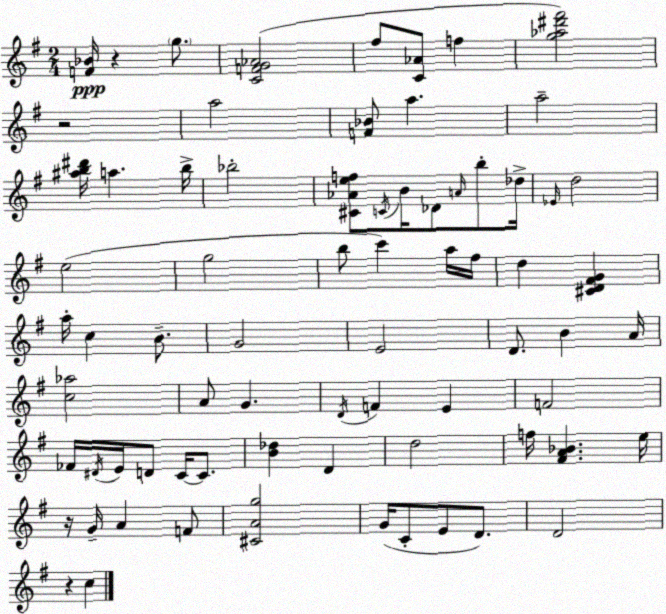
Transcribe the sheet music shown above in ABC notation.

X:1
T:
M:2/4
L:1/8
K:G
!ppp![=F_B]/2 z2 g3/2 | ([C=FG_A]4 | f [C_A] =f2 | [g_a^d'f']4) |
z4 | a4 | [=F_B] a3 | !tenuto!a4 |
[^ab^d']/2 =a3 !accent!b/2 | ._b4 | [^C_Ae=f] {/=C/2} B/2 _D {=A/2} .b !accent!_d/2 | {_E/2} d4 |
(e4 | g4 | b c'2) a/2 f/2 | d2 [^CDFG]2 |
.a/2 c2 !tenuto!B3/2 | G4 | E4 | D3/2 B2 A/2 |
[c_a]4 | A G3 | {/D/2} =F2 E2 | =F4 |
_F/2 {/^D/2} E/2 =D C/2- C3/2 | [B_d]2 =D2 | d4 | =f/2 [^FA_B]3 e/2 |
z/2 !tenuto!G/2 A2 =F | [^CAg]4 | (G/2 .C E D3/2) | D4 |
z2 c2 |]